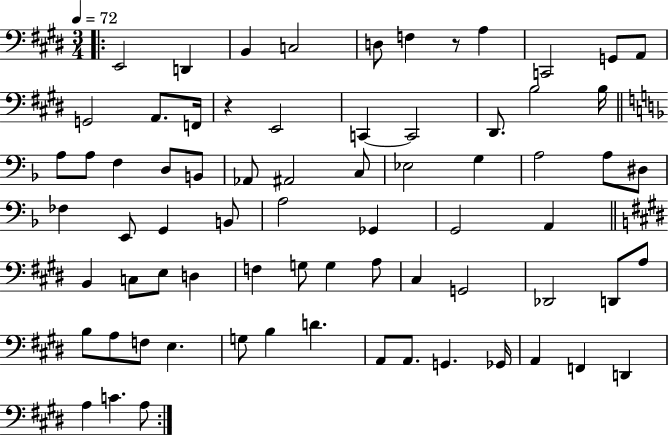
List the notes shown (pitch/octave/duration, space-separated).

E2/h D2/q B2/q C3/h D3/e F3/q R/e A3/q C2/h G2/e A2/e G2/h A2/e. F2/s R/q E2/h C2/q C2/h D#2/e. B3/h B3/s A3/e A3/e F3/q D3/e B2/e Ab2/e A#2/h C3/e Eb3/h G3/q A3/h A3/e D#3/e Fb3/q E2/e G2/q B2/e A3/h Gb2/q G2/h A2/q B2/q C3/e E3/e D3/q F3/q G3/e G3/q A3/e C#3/q G2/h Db2/h D2/e A3/e B3/e A3/e F3/e E3/q. G3/e B3/q D4/q. A2/e A2/e. G2/q. Gb2/s A2/q F2/q D2/q A3/q C4/q. A3/e